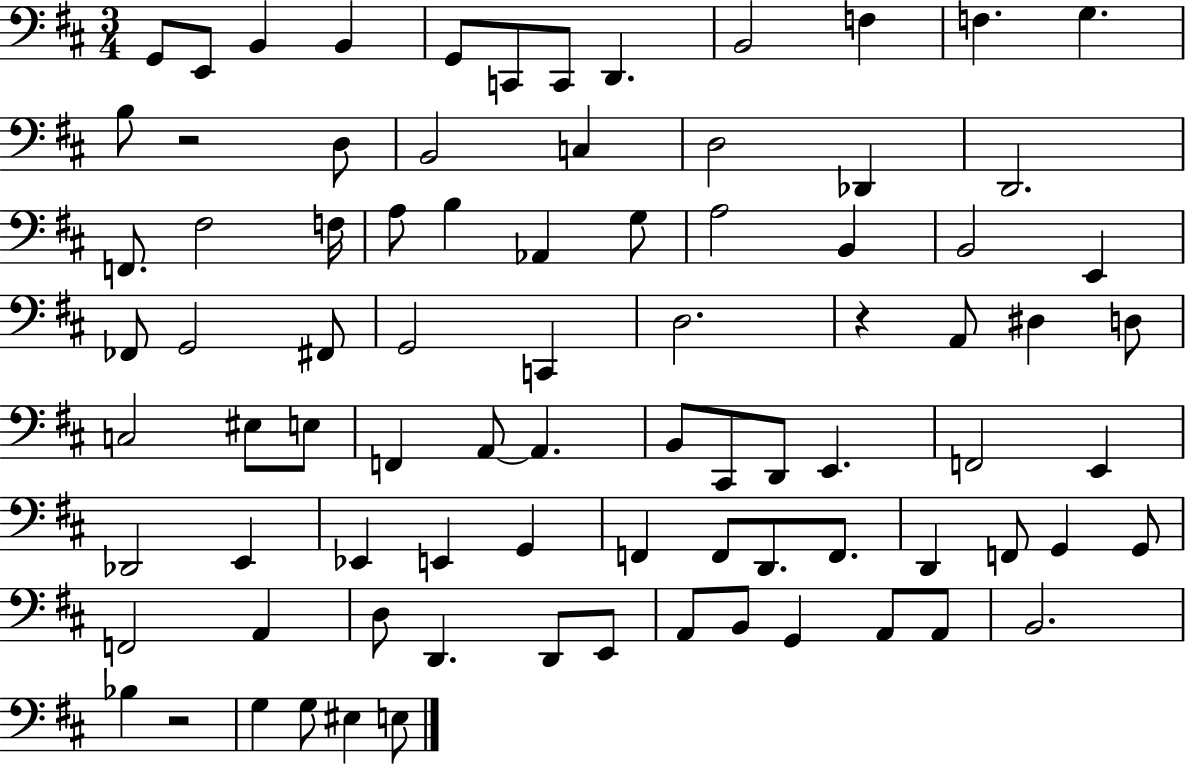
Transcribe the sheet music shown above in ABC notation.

X:1
T:
M:3/4
L:1/8
K:D clef=bass
G,, E,, B,,2 B,,2 | G,, =C,, =C,, D,,3 | B,,4 =F,2 | =F,3 G,3 |
B, z4 D, | B,,4 =C,2 | D,4 _D,,2 | D,,6 |
=F,,3/2 ^F,4 =F,/2 | A, B,2 _A,,2 G, | A,4 B,,2 | B,,4 E,,2 |
_F,, G,,4 ^F,, | G,,4 =C,,2 | D,6 | z2 A,, ^D,2 =D, |
=C,4 ^E, =E, | =F,,2 A,,- A,,3 | B,, C,, D,, E,,3 | =F,,4 E,,2 |
_D,,4 E,,2 | _E,,2 =E,,2 G,,2 | =F,,2 =F,, D,,3/2 =F,,3/2 | D,,2 =F,, G,,2 G,, |
=F,,4 A,,2 | D, D,,3 D,, E,, | A,, B,, G,,2 A,, A,, | B,,6 |
_B,2 z4 | G,2 G, ^E,2 =E, |]